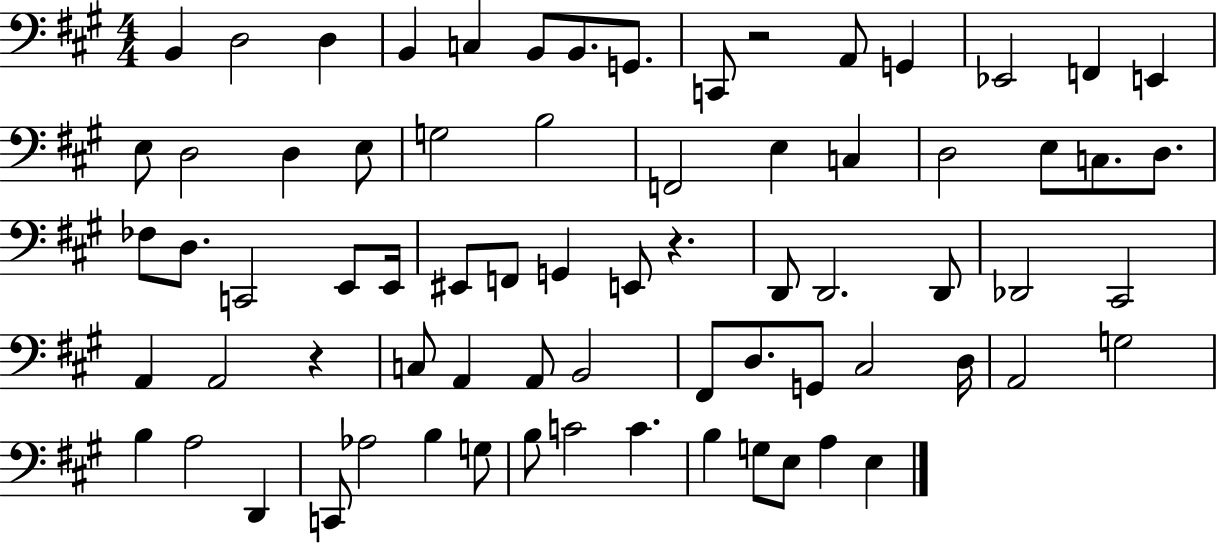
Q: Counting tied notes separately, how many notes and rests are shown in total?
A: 72